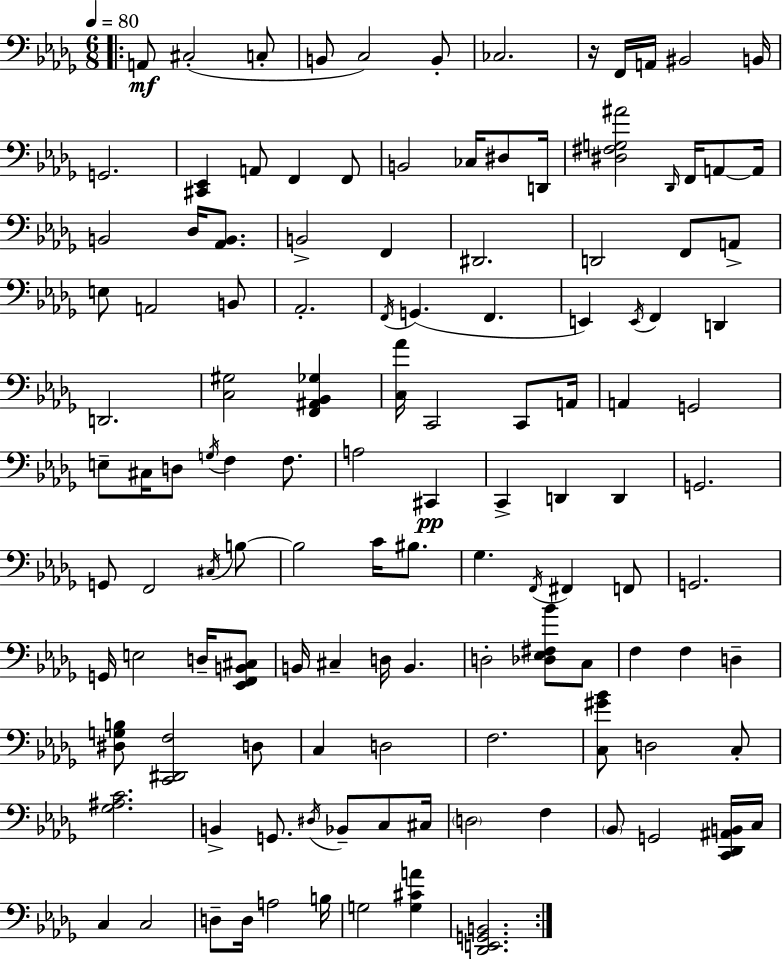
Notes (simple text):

A2/e C#3/h C3/e B2/e C3/h B2/e Cb3/h. R/s F2/s A2/s B#2/h B2/s G2/h. [C#2,Eb2]/q A2/e F2/q F2/e B2/h Cb3/s D#3/e D2/s [D#3,F#3,G3,A#4]/h {Db2/s} F2/s A2/e A2/s B2/h Db3/s [Ab2,B2]/e. B2/h F2/q D#2/h. D2/h F2/e A2/e E3/e A2/h B2/e Ab2/h. {F2/s} G2/q. F2/q. E2/q {E2/s} F2/q D2/q D2/h. [C3,G#3]/h [F2,A#2,Bb2,Gb3]/q [C3,Ab4]/s C2/h C2/e A2/s A2/q G2/h E3/e C#3/s D3/e {G3/s} F3/q F3/e. A3/h C#2/q C2/q D2/q D2/q G2/h. G2/e F2/h {C#3/s} B3/e B3/h C4/s B#3/e. Gb3/q. {F2/s} F#2/q F2/e G2/h. G2/s E3/h D3/s [Eb2,F2,B2,C#3]/e B2/s C#3/q D3/s B2/q. D3/h [Db3,Eb3,F#3,Bb4]/e C3/e F3/q F3/q D3/q [D#3,G3,B3]/e [C2,D#2,F3]/h D3/e C3/q D3/h F3/h. [C3,G#4,Bb4]/e D3/h C3/e [Gb3,A#3,C4]/h. B2/q G2/e. {D#3/s} Bb2/e C3/e C#3/s D3/h F3/q Bb2/e G2/h [C2,Db2,A#2,B2]/s C3/s C3/q C3/h D3/e D3/s A3/h B3/s G3/h [G3,C#4,A4]/q [Db2,E2,G2,B2]/h.